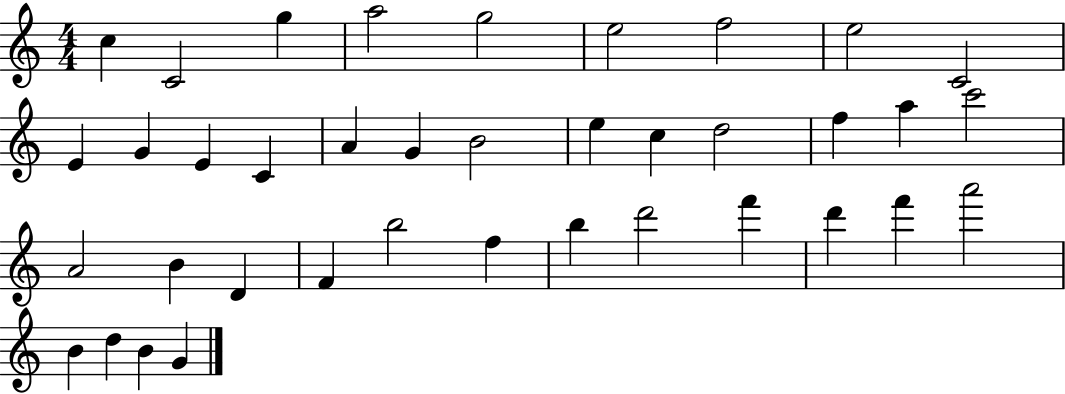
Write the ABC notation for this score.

X:1
T:
M:4/4
L:1/8
K:C
c2 C4 g2 | a4 g4 | e4 f4 | e4 C4 |
E2 G2 E2 C2 | A2 G2 B4 | e2 c2 d4 | f2 a2 c'4 |
A4 B2 D2 | F2 b4 f2 | b2 d'4 f'2 | d'2 f'2 a'4 |
B2 d2 B2 G2 |]